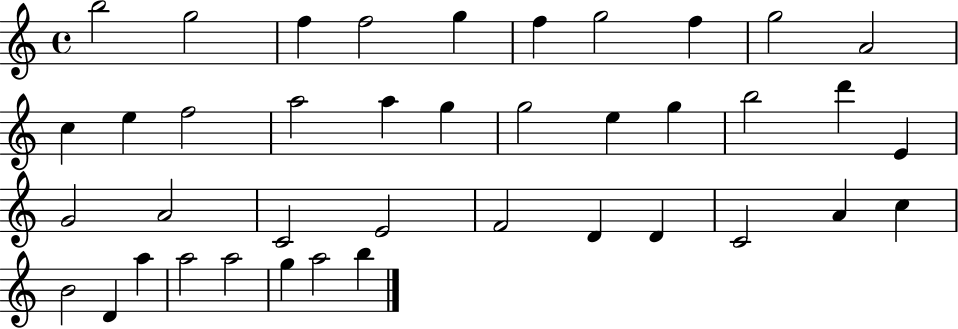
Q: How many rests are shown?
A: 0